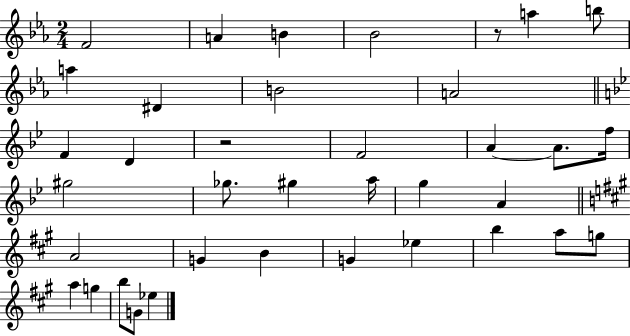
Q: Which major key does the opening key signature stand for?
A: Eb major